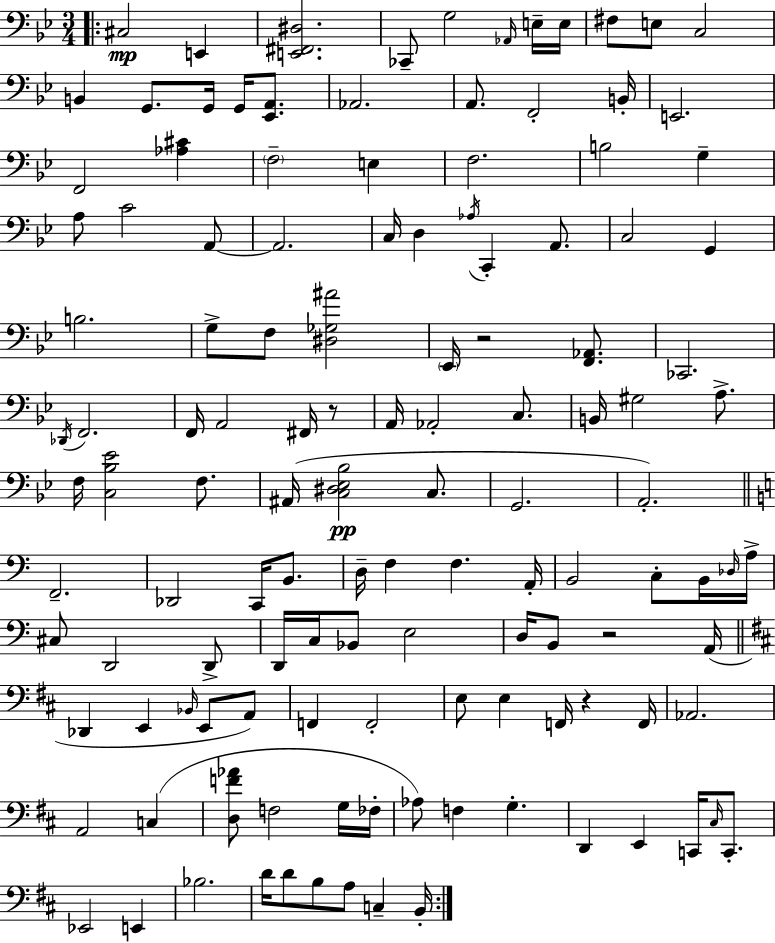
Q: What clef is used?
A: bass